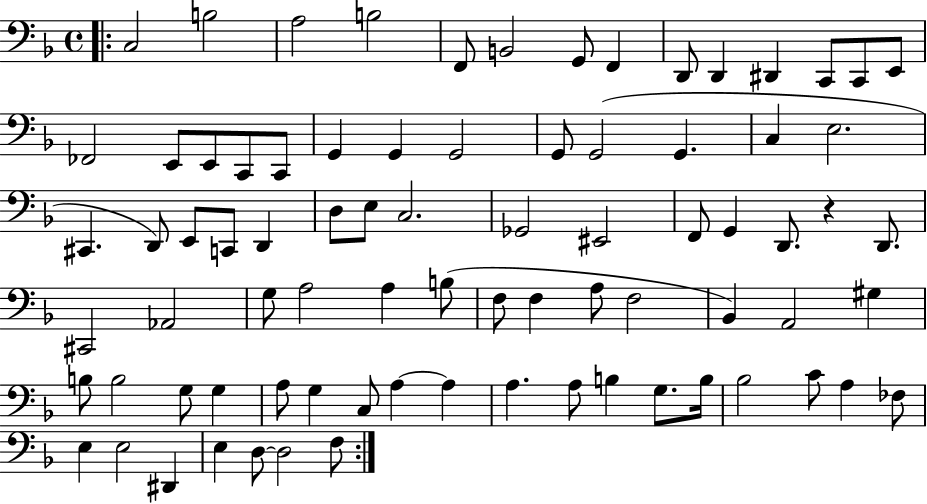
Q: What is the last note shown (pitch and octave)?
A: F3